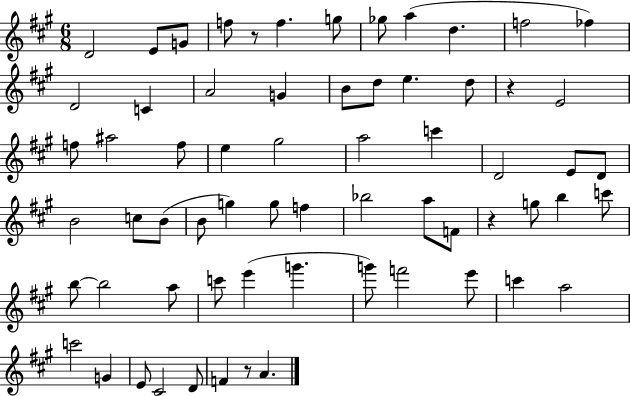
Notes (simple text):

D4/h E4/e G4/e F5/e R/e F5/q. G5/e Gb5/e A5/q D5/q. F5/h Fb5/q D4/h C4/q A4/h G4/q B4/e D5/e E5/q. D5/e R/q E4/h F5/e A#5/h F5/e E5/q G#5/h A5/h C6/q D4/h E4/e D4/e B4/h C5/e B4/e B4/e G5/q G5/e F5/q Bb5/h A5/e F4/e R/q G5/e B5/q C6/e B5/e B5/h A5/e C6/e E6/q G6/q. G6/e F6/h E6/e C6/q A5/h C6/h G4/q E4/e C#4/h D4/e F4/q R/e A4/q.